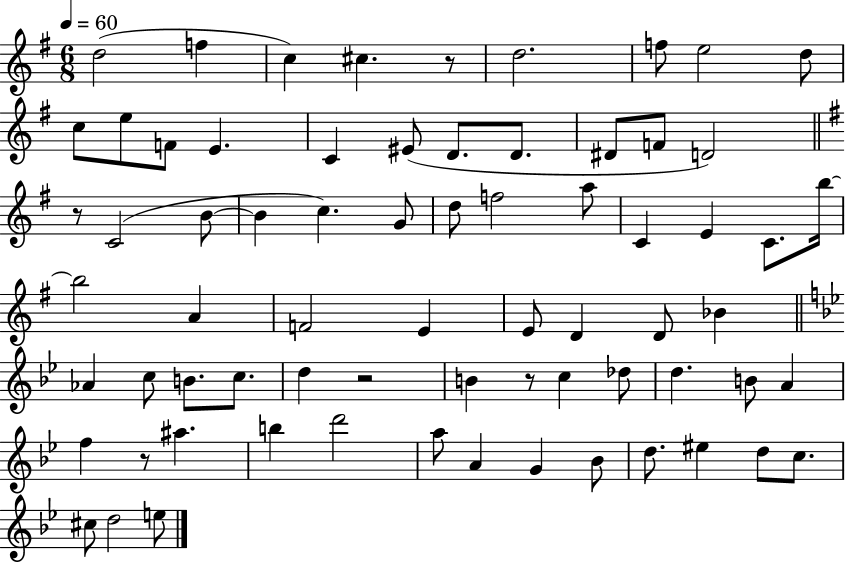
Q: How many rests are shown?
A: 5